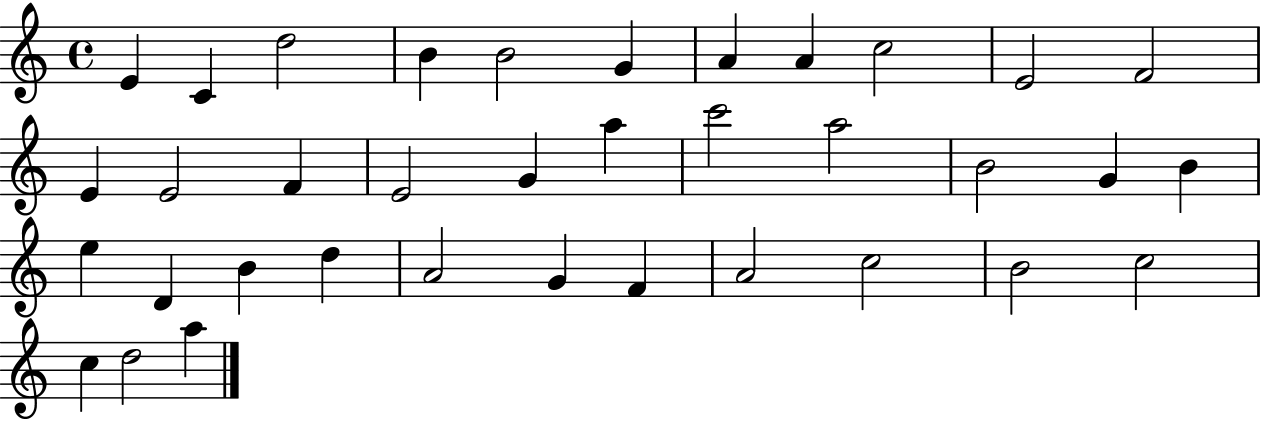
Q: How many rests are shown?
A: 0